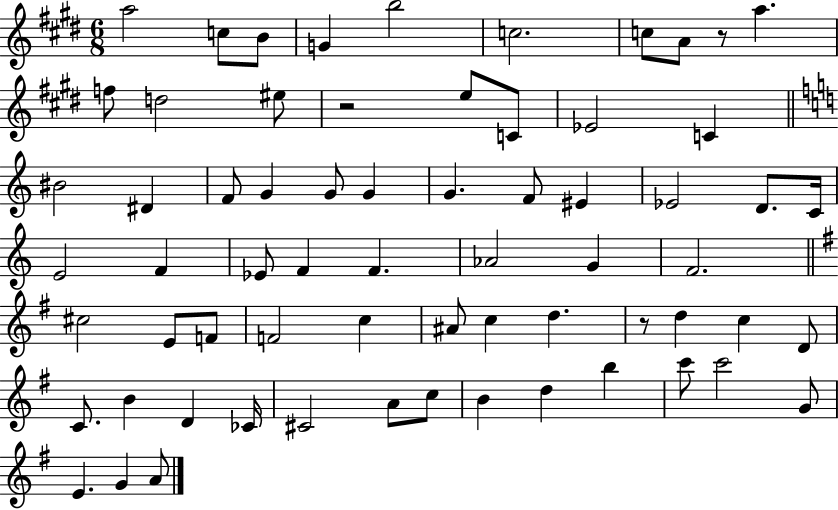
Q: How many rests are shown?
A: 3